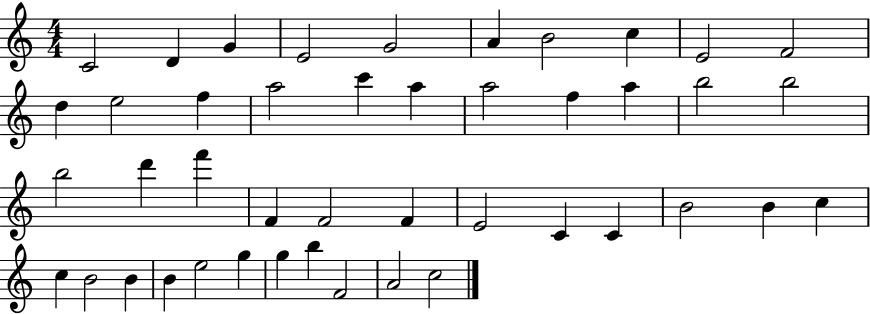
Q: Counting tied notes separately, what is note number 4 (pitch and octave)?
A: E4